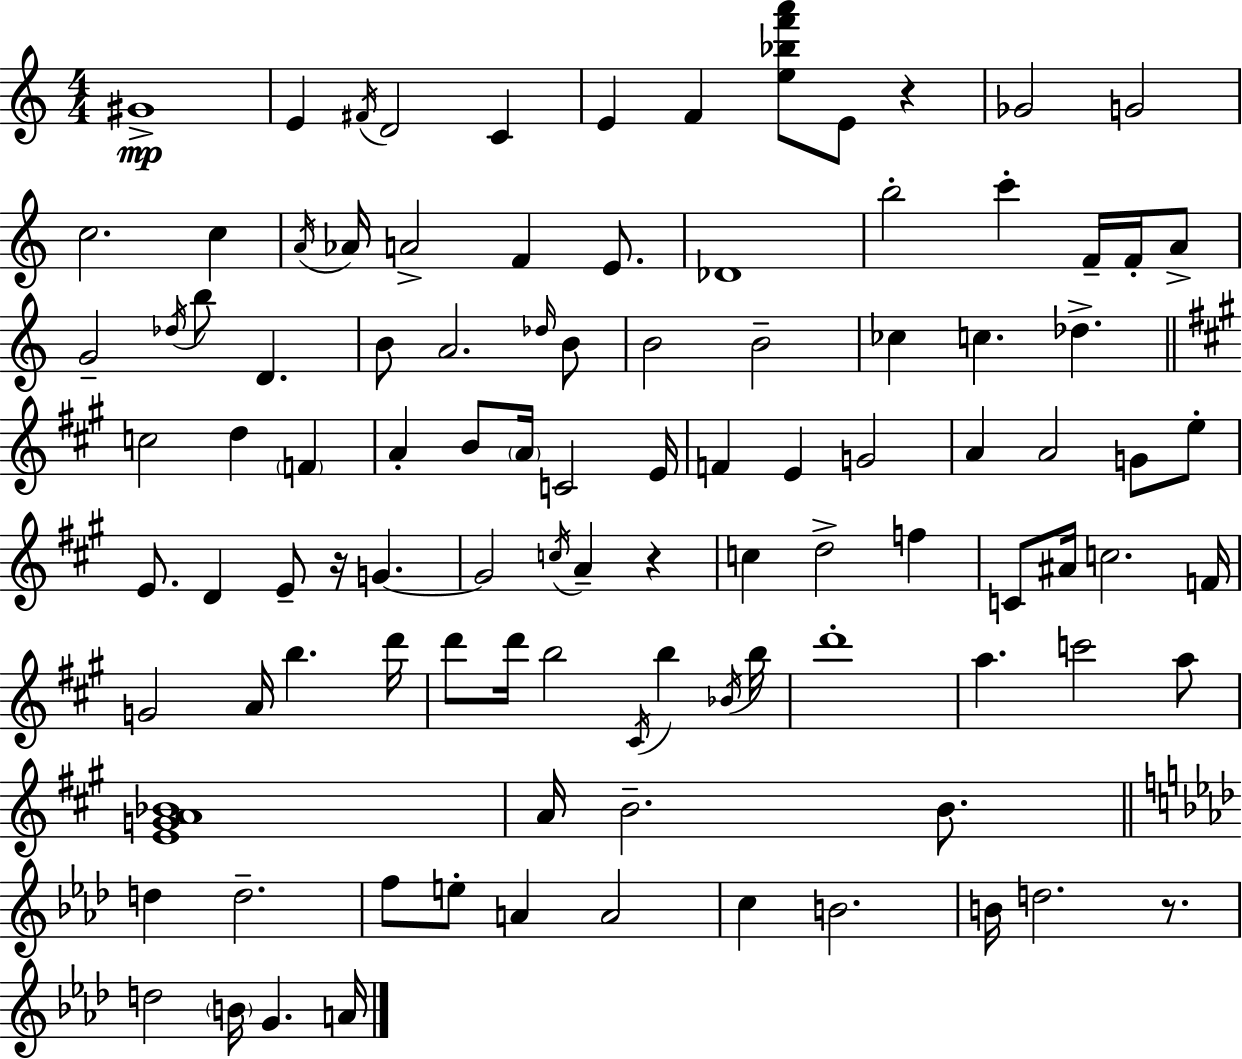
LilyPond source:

{
  \clef treble
  \numericTimeSignature
  \time 4/4
  \key c \major
  gis'1->\mp | e'4 \acciaccatura { fis'16 } d'2 c'4 | e'4 f'4 <e'' bes'' f''' a'''>8 e'8 r4 | ges'2 g'2 | \break c''2. c''4 | \acciaccatura { a'16 } aes'16 a'2-> f'4 e'8. | des'1 | b''2-. c'''4-. f'16-- f'16-. a'8-> | \break g'2-- \acciaccatura { des''16 } b''8 d'4. | b'8 a'2. \grace { des''16 } b'8 | b'2 b'2-- | ces''4 c''4. des''4.-> | \break \bar "||" \break \key a \major c''2 d''4 \parenthesize f'4 | a'4-. b'8 \parenthesize a'16 c'2 e'16 | f'4 e'4 g'2 | a'4 a'2 g'8 e''8-. | \break e'8. d'4 e'8-- r16 g'4.~ | g'2 \acciaccatura { c''16 } a'4-- r4 | c''4 d''2-> f''4 | c'8 ais'16 c''2. f'16 | \break g'2 a'16 b''4. d'''16 | d'''8 d'''16 b''2 \acciaccatura { cis'16 } b''4 \acciaccatura { bes'16 } b''16 | d'''1-. | a''4. c'''2 a''8 | \break <e' g' a' bes'>1 | a'16 b'2.-- b'8. | \bar "||" \break \key aes \major d''4 d''2.-- | f''8 e''8-. a'4 a'2 | c''4 b'2. | b'16 d''2. r8. | \break d''2 \parenthesize b'16 g'4. a'16 | \bar "|."
}